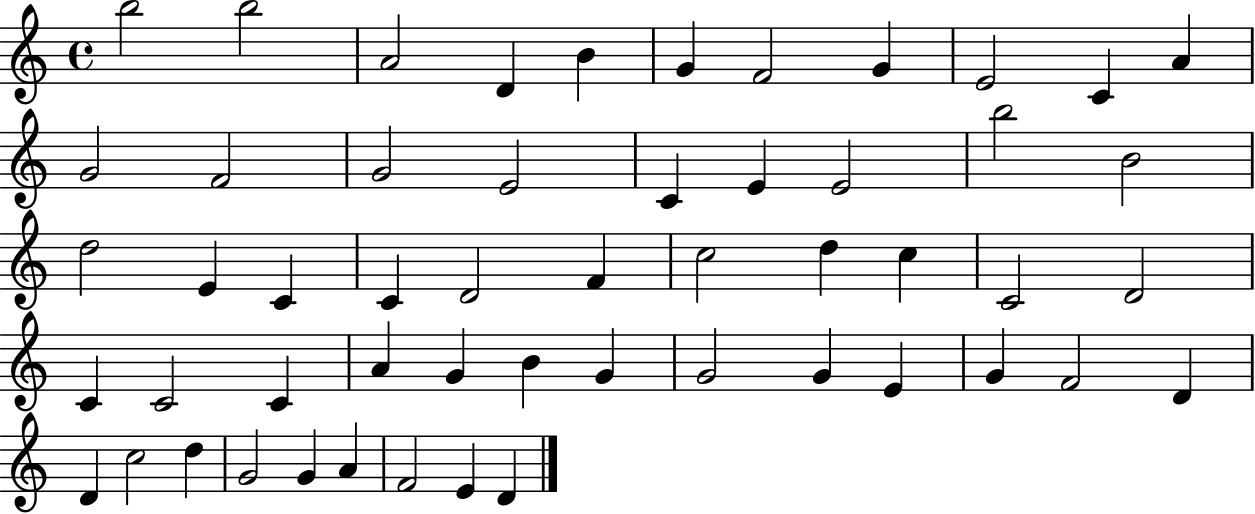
{
  \clef treble
  \time 4/4
  \defaultTimeSignature
  \key c \major
  b''2 b''2 | a'2 d'4 b'4 | g'4 f'2 g'4 | e'2 c'4 a'4 | \break g'2 f'2 | g'2 e'2 | c'4 e'4 e'2 | b''2 b'2 | \break d''2 e'4 c'4 | c'4 d'2 f'4 | c''2 d''4 c''4 | c'2 d'2 | \break c'4 c'2 c'4 | a'4 g'4 b'4 g'4 | g'2 g'4 e'4 | g'4 f'2 d'4 | \break d'4 c''2 d''4 | g'2 g'4 a'4 | f'2 e'4 d'4 | \bar "|."
}